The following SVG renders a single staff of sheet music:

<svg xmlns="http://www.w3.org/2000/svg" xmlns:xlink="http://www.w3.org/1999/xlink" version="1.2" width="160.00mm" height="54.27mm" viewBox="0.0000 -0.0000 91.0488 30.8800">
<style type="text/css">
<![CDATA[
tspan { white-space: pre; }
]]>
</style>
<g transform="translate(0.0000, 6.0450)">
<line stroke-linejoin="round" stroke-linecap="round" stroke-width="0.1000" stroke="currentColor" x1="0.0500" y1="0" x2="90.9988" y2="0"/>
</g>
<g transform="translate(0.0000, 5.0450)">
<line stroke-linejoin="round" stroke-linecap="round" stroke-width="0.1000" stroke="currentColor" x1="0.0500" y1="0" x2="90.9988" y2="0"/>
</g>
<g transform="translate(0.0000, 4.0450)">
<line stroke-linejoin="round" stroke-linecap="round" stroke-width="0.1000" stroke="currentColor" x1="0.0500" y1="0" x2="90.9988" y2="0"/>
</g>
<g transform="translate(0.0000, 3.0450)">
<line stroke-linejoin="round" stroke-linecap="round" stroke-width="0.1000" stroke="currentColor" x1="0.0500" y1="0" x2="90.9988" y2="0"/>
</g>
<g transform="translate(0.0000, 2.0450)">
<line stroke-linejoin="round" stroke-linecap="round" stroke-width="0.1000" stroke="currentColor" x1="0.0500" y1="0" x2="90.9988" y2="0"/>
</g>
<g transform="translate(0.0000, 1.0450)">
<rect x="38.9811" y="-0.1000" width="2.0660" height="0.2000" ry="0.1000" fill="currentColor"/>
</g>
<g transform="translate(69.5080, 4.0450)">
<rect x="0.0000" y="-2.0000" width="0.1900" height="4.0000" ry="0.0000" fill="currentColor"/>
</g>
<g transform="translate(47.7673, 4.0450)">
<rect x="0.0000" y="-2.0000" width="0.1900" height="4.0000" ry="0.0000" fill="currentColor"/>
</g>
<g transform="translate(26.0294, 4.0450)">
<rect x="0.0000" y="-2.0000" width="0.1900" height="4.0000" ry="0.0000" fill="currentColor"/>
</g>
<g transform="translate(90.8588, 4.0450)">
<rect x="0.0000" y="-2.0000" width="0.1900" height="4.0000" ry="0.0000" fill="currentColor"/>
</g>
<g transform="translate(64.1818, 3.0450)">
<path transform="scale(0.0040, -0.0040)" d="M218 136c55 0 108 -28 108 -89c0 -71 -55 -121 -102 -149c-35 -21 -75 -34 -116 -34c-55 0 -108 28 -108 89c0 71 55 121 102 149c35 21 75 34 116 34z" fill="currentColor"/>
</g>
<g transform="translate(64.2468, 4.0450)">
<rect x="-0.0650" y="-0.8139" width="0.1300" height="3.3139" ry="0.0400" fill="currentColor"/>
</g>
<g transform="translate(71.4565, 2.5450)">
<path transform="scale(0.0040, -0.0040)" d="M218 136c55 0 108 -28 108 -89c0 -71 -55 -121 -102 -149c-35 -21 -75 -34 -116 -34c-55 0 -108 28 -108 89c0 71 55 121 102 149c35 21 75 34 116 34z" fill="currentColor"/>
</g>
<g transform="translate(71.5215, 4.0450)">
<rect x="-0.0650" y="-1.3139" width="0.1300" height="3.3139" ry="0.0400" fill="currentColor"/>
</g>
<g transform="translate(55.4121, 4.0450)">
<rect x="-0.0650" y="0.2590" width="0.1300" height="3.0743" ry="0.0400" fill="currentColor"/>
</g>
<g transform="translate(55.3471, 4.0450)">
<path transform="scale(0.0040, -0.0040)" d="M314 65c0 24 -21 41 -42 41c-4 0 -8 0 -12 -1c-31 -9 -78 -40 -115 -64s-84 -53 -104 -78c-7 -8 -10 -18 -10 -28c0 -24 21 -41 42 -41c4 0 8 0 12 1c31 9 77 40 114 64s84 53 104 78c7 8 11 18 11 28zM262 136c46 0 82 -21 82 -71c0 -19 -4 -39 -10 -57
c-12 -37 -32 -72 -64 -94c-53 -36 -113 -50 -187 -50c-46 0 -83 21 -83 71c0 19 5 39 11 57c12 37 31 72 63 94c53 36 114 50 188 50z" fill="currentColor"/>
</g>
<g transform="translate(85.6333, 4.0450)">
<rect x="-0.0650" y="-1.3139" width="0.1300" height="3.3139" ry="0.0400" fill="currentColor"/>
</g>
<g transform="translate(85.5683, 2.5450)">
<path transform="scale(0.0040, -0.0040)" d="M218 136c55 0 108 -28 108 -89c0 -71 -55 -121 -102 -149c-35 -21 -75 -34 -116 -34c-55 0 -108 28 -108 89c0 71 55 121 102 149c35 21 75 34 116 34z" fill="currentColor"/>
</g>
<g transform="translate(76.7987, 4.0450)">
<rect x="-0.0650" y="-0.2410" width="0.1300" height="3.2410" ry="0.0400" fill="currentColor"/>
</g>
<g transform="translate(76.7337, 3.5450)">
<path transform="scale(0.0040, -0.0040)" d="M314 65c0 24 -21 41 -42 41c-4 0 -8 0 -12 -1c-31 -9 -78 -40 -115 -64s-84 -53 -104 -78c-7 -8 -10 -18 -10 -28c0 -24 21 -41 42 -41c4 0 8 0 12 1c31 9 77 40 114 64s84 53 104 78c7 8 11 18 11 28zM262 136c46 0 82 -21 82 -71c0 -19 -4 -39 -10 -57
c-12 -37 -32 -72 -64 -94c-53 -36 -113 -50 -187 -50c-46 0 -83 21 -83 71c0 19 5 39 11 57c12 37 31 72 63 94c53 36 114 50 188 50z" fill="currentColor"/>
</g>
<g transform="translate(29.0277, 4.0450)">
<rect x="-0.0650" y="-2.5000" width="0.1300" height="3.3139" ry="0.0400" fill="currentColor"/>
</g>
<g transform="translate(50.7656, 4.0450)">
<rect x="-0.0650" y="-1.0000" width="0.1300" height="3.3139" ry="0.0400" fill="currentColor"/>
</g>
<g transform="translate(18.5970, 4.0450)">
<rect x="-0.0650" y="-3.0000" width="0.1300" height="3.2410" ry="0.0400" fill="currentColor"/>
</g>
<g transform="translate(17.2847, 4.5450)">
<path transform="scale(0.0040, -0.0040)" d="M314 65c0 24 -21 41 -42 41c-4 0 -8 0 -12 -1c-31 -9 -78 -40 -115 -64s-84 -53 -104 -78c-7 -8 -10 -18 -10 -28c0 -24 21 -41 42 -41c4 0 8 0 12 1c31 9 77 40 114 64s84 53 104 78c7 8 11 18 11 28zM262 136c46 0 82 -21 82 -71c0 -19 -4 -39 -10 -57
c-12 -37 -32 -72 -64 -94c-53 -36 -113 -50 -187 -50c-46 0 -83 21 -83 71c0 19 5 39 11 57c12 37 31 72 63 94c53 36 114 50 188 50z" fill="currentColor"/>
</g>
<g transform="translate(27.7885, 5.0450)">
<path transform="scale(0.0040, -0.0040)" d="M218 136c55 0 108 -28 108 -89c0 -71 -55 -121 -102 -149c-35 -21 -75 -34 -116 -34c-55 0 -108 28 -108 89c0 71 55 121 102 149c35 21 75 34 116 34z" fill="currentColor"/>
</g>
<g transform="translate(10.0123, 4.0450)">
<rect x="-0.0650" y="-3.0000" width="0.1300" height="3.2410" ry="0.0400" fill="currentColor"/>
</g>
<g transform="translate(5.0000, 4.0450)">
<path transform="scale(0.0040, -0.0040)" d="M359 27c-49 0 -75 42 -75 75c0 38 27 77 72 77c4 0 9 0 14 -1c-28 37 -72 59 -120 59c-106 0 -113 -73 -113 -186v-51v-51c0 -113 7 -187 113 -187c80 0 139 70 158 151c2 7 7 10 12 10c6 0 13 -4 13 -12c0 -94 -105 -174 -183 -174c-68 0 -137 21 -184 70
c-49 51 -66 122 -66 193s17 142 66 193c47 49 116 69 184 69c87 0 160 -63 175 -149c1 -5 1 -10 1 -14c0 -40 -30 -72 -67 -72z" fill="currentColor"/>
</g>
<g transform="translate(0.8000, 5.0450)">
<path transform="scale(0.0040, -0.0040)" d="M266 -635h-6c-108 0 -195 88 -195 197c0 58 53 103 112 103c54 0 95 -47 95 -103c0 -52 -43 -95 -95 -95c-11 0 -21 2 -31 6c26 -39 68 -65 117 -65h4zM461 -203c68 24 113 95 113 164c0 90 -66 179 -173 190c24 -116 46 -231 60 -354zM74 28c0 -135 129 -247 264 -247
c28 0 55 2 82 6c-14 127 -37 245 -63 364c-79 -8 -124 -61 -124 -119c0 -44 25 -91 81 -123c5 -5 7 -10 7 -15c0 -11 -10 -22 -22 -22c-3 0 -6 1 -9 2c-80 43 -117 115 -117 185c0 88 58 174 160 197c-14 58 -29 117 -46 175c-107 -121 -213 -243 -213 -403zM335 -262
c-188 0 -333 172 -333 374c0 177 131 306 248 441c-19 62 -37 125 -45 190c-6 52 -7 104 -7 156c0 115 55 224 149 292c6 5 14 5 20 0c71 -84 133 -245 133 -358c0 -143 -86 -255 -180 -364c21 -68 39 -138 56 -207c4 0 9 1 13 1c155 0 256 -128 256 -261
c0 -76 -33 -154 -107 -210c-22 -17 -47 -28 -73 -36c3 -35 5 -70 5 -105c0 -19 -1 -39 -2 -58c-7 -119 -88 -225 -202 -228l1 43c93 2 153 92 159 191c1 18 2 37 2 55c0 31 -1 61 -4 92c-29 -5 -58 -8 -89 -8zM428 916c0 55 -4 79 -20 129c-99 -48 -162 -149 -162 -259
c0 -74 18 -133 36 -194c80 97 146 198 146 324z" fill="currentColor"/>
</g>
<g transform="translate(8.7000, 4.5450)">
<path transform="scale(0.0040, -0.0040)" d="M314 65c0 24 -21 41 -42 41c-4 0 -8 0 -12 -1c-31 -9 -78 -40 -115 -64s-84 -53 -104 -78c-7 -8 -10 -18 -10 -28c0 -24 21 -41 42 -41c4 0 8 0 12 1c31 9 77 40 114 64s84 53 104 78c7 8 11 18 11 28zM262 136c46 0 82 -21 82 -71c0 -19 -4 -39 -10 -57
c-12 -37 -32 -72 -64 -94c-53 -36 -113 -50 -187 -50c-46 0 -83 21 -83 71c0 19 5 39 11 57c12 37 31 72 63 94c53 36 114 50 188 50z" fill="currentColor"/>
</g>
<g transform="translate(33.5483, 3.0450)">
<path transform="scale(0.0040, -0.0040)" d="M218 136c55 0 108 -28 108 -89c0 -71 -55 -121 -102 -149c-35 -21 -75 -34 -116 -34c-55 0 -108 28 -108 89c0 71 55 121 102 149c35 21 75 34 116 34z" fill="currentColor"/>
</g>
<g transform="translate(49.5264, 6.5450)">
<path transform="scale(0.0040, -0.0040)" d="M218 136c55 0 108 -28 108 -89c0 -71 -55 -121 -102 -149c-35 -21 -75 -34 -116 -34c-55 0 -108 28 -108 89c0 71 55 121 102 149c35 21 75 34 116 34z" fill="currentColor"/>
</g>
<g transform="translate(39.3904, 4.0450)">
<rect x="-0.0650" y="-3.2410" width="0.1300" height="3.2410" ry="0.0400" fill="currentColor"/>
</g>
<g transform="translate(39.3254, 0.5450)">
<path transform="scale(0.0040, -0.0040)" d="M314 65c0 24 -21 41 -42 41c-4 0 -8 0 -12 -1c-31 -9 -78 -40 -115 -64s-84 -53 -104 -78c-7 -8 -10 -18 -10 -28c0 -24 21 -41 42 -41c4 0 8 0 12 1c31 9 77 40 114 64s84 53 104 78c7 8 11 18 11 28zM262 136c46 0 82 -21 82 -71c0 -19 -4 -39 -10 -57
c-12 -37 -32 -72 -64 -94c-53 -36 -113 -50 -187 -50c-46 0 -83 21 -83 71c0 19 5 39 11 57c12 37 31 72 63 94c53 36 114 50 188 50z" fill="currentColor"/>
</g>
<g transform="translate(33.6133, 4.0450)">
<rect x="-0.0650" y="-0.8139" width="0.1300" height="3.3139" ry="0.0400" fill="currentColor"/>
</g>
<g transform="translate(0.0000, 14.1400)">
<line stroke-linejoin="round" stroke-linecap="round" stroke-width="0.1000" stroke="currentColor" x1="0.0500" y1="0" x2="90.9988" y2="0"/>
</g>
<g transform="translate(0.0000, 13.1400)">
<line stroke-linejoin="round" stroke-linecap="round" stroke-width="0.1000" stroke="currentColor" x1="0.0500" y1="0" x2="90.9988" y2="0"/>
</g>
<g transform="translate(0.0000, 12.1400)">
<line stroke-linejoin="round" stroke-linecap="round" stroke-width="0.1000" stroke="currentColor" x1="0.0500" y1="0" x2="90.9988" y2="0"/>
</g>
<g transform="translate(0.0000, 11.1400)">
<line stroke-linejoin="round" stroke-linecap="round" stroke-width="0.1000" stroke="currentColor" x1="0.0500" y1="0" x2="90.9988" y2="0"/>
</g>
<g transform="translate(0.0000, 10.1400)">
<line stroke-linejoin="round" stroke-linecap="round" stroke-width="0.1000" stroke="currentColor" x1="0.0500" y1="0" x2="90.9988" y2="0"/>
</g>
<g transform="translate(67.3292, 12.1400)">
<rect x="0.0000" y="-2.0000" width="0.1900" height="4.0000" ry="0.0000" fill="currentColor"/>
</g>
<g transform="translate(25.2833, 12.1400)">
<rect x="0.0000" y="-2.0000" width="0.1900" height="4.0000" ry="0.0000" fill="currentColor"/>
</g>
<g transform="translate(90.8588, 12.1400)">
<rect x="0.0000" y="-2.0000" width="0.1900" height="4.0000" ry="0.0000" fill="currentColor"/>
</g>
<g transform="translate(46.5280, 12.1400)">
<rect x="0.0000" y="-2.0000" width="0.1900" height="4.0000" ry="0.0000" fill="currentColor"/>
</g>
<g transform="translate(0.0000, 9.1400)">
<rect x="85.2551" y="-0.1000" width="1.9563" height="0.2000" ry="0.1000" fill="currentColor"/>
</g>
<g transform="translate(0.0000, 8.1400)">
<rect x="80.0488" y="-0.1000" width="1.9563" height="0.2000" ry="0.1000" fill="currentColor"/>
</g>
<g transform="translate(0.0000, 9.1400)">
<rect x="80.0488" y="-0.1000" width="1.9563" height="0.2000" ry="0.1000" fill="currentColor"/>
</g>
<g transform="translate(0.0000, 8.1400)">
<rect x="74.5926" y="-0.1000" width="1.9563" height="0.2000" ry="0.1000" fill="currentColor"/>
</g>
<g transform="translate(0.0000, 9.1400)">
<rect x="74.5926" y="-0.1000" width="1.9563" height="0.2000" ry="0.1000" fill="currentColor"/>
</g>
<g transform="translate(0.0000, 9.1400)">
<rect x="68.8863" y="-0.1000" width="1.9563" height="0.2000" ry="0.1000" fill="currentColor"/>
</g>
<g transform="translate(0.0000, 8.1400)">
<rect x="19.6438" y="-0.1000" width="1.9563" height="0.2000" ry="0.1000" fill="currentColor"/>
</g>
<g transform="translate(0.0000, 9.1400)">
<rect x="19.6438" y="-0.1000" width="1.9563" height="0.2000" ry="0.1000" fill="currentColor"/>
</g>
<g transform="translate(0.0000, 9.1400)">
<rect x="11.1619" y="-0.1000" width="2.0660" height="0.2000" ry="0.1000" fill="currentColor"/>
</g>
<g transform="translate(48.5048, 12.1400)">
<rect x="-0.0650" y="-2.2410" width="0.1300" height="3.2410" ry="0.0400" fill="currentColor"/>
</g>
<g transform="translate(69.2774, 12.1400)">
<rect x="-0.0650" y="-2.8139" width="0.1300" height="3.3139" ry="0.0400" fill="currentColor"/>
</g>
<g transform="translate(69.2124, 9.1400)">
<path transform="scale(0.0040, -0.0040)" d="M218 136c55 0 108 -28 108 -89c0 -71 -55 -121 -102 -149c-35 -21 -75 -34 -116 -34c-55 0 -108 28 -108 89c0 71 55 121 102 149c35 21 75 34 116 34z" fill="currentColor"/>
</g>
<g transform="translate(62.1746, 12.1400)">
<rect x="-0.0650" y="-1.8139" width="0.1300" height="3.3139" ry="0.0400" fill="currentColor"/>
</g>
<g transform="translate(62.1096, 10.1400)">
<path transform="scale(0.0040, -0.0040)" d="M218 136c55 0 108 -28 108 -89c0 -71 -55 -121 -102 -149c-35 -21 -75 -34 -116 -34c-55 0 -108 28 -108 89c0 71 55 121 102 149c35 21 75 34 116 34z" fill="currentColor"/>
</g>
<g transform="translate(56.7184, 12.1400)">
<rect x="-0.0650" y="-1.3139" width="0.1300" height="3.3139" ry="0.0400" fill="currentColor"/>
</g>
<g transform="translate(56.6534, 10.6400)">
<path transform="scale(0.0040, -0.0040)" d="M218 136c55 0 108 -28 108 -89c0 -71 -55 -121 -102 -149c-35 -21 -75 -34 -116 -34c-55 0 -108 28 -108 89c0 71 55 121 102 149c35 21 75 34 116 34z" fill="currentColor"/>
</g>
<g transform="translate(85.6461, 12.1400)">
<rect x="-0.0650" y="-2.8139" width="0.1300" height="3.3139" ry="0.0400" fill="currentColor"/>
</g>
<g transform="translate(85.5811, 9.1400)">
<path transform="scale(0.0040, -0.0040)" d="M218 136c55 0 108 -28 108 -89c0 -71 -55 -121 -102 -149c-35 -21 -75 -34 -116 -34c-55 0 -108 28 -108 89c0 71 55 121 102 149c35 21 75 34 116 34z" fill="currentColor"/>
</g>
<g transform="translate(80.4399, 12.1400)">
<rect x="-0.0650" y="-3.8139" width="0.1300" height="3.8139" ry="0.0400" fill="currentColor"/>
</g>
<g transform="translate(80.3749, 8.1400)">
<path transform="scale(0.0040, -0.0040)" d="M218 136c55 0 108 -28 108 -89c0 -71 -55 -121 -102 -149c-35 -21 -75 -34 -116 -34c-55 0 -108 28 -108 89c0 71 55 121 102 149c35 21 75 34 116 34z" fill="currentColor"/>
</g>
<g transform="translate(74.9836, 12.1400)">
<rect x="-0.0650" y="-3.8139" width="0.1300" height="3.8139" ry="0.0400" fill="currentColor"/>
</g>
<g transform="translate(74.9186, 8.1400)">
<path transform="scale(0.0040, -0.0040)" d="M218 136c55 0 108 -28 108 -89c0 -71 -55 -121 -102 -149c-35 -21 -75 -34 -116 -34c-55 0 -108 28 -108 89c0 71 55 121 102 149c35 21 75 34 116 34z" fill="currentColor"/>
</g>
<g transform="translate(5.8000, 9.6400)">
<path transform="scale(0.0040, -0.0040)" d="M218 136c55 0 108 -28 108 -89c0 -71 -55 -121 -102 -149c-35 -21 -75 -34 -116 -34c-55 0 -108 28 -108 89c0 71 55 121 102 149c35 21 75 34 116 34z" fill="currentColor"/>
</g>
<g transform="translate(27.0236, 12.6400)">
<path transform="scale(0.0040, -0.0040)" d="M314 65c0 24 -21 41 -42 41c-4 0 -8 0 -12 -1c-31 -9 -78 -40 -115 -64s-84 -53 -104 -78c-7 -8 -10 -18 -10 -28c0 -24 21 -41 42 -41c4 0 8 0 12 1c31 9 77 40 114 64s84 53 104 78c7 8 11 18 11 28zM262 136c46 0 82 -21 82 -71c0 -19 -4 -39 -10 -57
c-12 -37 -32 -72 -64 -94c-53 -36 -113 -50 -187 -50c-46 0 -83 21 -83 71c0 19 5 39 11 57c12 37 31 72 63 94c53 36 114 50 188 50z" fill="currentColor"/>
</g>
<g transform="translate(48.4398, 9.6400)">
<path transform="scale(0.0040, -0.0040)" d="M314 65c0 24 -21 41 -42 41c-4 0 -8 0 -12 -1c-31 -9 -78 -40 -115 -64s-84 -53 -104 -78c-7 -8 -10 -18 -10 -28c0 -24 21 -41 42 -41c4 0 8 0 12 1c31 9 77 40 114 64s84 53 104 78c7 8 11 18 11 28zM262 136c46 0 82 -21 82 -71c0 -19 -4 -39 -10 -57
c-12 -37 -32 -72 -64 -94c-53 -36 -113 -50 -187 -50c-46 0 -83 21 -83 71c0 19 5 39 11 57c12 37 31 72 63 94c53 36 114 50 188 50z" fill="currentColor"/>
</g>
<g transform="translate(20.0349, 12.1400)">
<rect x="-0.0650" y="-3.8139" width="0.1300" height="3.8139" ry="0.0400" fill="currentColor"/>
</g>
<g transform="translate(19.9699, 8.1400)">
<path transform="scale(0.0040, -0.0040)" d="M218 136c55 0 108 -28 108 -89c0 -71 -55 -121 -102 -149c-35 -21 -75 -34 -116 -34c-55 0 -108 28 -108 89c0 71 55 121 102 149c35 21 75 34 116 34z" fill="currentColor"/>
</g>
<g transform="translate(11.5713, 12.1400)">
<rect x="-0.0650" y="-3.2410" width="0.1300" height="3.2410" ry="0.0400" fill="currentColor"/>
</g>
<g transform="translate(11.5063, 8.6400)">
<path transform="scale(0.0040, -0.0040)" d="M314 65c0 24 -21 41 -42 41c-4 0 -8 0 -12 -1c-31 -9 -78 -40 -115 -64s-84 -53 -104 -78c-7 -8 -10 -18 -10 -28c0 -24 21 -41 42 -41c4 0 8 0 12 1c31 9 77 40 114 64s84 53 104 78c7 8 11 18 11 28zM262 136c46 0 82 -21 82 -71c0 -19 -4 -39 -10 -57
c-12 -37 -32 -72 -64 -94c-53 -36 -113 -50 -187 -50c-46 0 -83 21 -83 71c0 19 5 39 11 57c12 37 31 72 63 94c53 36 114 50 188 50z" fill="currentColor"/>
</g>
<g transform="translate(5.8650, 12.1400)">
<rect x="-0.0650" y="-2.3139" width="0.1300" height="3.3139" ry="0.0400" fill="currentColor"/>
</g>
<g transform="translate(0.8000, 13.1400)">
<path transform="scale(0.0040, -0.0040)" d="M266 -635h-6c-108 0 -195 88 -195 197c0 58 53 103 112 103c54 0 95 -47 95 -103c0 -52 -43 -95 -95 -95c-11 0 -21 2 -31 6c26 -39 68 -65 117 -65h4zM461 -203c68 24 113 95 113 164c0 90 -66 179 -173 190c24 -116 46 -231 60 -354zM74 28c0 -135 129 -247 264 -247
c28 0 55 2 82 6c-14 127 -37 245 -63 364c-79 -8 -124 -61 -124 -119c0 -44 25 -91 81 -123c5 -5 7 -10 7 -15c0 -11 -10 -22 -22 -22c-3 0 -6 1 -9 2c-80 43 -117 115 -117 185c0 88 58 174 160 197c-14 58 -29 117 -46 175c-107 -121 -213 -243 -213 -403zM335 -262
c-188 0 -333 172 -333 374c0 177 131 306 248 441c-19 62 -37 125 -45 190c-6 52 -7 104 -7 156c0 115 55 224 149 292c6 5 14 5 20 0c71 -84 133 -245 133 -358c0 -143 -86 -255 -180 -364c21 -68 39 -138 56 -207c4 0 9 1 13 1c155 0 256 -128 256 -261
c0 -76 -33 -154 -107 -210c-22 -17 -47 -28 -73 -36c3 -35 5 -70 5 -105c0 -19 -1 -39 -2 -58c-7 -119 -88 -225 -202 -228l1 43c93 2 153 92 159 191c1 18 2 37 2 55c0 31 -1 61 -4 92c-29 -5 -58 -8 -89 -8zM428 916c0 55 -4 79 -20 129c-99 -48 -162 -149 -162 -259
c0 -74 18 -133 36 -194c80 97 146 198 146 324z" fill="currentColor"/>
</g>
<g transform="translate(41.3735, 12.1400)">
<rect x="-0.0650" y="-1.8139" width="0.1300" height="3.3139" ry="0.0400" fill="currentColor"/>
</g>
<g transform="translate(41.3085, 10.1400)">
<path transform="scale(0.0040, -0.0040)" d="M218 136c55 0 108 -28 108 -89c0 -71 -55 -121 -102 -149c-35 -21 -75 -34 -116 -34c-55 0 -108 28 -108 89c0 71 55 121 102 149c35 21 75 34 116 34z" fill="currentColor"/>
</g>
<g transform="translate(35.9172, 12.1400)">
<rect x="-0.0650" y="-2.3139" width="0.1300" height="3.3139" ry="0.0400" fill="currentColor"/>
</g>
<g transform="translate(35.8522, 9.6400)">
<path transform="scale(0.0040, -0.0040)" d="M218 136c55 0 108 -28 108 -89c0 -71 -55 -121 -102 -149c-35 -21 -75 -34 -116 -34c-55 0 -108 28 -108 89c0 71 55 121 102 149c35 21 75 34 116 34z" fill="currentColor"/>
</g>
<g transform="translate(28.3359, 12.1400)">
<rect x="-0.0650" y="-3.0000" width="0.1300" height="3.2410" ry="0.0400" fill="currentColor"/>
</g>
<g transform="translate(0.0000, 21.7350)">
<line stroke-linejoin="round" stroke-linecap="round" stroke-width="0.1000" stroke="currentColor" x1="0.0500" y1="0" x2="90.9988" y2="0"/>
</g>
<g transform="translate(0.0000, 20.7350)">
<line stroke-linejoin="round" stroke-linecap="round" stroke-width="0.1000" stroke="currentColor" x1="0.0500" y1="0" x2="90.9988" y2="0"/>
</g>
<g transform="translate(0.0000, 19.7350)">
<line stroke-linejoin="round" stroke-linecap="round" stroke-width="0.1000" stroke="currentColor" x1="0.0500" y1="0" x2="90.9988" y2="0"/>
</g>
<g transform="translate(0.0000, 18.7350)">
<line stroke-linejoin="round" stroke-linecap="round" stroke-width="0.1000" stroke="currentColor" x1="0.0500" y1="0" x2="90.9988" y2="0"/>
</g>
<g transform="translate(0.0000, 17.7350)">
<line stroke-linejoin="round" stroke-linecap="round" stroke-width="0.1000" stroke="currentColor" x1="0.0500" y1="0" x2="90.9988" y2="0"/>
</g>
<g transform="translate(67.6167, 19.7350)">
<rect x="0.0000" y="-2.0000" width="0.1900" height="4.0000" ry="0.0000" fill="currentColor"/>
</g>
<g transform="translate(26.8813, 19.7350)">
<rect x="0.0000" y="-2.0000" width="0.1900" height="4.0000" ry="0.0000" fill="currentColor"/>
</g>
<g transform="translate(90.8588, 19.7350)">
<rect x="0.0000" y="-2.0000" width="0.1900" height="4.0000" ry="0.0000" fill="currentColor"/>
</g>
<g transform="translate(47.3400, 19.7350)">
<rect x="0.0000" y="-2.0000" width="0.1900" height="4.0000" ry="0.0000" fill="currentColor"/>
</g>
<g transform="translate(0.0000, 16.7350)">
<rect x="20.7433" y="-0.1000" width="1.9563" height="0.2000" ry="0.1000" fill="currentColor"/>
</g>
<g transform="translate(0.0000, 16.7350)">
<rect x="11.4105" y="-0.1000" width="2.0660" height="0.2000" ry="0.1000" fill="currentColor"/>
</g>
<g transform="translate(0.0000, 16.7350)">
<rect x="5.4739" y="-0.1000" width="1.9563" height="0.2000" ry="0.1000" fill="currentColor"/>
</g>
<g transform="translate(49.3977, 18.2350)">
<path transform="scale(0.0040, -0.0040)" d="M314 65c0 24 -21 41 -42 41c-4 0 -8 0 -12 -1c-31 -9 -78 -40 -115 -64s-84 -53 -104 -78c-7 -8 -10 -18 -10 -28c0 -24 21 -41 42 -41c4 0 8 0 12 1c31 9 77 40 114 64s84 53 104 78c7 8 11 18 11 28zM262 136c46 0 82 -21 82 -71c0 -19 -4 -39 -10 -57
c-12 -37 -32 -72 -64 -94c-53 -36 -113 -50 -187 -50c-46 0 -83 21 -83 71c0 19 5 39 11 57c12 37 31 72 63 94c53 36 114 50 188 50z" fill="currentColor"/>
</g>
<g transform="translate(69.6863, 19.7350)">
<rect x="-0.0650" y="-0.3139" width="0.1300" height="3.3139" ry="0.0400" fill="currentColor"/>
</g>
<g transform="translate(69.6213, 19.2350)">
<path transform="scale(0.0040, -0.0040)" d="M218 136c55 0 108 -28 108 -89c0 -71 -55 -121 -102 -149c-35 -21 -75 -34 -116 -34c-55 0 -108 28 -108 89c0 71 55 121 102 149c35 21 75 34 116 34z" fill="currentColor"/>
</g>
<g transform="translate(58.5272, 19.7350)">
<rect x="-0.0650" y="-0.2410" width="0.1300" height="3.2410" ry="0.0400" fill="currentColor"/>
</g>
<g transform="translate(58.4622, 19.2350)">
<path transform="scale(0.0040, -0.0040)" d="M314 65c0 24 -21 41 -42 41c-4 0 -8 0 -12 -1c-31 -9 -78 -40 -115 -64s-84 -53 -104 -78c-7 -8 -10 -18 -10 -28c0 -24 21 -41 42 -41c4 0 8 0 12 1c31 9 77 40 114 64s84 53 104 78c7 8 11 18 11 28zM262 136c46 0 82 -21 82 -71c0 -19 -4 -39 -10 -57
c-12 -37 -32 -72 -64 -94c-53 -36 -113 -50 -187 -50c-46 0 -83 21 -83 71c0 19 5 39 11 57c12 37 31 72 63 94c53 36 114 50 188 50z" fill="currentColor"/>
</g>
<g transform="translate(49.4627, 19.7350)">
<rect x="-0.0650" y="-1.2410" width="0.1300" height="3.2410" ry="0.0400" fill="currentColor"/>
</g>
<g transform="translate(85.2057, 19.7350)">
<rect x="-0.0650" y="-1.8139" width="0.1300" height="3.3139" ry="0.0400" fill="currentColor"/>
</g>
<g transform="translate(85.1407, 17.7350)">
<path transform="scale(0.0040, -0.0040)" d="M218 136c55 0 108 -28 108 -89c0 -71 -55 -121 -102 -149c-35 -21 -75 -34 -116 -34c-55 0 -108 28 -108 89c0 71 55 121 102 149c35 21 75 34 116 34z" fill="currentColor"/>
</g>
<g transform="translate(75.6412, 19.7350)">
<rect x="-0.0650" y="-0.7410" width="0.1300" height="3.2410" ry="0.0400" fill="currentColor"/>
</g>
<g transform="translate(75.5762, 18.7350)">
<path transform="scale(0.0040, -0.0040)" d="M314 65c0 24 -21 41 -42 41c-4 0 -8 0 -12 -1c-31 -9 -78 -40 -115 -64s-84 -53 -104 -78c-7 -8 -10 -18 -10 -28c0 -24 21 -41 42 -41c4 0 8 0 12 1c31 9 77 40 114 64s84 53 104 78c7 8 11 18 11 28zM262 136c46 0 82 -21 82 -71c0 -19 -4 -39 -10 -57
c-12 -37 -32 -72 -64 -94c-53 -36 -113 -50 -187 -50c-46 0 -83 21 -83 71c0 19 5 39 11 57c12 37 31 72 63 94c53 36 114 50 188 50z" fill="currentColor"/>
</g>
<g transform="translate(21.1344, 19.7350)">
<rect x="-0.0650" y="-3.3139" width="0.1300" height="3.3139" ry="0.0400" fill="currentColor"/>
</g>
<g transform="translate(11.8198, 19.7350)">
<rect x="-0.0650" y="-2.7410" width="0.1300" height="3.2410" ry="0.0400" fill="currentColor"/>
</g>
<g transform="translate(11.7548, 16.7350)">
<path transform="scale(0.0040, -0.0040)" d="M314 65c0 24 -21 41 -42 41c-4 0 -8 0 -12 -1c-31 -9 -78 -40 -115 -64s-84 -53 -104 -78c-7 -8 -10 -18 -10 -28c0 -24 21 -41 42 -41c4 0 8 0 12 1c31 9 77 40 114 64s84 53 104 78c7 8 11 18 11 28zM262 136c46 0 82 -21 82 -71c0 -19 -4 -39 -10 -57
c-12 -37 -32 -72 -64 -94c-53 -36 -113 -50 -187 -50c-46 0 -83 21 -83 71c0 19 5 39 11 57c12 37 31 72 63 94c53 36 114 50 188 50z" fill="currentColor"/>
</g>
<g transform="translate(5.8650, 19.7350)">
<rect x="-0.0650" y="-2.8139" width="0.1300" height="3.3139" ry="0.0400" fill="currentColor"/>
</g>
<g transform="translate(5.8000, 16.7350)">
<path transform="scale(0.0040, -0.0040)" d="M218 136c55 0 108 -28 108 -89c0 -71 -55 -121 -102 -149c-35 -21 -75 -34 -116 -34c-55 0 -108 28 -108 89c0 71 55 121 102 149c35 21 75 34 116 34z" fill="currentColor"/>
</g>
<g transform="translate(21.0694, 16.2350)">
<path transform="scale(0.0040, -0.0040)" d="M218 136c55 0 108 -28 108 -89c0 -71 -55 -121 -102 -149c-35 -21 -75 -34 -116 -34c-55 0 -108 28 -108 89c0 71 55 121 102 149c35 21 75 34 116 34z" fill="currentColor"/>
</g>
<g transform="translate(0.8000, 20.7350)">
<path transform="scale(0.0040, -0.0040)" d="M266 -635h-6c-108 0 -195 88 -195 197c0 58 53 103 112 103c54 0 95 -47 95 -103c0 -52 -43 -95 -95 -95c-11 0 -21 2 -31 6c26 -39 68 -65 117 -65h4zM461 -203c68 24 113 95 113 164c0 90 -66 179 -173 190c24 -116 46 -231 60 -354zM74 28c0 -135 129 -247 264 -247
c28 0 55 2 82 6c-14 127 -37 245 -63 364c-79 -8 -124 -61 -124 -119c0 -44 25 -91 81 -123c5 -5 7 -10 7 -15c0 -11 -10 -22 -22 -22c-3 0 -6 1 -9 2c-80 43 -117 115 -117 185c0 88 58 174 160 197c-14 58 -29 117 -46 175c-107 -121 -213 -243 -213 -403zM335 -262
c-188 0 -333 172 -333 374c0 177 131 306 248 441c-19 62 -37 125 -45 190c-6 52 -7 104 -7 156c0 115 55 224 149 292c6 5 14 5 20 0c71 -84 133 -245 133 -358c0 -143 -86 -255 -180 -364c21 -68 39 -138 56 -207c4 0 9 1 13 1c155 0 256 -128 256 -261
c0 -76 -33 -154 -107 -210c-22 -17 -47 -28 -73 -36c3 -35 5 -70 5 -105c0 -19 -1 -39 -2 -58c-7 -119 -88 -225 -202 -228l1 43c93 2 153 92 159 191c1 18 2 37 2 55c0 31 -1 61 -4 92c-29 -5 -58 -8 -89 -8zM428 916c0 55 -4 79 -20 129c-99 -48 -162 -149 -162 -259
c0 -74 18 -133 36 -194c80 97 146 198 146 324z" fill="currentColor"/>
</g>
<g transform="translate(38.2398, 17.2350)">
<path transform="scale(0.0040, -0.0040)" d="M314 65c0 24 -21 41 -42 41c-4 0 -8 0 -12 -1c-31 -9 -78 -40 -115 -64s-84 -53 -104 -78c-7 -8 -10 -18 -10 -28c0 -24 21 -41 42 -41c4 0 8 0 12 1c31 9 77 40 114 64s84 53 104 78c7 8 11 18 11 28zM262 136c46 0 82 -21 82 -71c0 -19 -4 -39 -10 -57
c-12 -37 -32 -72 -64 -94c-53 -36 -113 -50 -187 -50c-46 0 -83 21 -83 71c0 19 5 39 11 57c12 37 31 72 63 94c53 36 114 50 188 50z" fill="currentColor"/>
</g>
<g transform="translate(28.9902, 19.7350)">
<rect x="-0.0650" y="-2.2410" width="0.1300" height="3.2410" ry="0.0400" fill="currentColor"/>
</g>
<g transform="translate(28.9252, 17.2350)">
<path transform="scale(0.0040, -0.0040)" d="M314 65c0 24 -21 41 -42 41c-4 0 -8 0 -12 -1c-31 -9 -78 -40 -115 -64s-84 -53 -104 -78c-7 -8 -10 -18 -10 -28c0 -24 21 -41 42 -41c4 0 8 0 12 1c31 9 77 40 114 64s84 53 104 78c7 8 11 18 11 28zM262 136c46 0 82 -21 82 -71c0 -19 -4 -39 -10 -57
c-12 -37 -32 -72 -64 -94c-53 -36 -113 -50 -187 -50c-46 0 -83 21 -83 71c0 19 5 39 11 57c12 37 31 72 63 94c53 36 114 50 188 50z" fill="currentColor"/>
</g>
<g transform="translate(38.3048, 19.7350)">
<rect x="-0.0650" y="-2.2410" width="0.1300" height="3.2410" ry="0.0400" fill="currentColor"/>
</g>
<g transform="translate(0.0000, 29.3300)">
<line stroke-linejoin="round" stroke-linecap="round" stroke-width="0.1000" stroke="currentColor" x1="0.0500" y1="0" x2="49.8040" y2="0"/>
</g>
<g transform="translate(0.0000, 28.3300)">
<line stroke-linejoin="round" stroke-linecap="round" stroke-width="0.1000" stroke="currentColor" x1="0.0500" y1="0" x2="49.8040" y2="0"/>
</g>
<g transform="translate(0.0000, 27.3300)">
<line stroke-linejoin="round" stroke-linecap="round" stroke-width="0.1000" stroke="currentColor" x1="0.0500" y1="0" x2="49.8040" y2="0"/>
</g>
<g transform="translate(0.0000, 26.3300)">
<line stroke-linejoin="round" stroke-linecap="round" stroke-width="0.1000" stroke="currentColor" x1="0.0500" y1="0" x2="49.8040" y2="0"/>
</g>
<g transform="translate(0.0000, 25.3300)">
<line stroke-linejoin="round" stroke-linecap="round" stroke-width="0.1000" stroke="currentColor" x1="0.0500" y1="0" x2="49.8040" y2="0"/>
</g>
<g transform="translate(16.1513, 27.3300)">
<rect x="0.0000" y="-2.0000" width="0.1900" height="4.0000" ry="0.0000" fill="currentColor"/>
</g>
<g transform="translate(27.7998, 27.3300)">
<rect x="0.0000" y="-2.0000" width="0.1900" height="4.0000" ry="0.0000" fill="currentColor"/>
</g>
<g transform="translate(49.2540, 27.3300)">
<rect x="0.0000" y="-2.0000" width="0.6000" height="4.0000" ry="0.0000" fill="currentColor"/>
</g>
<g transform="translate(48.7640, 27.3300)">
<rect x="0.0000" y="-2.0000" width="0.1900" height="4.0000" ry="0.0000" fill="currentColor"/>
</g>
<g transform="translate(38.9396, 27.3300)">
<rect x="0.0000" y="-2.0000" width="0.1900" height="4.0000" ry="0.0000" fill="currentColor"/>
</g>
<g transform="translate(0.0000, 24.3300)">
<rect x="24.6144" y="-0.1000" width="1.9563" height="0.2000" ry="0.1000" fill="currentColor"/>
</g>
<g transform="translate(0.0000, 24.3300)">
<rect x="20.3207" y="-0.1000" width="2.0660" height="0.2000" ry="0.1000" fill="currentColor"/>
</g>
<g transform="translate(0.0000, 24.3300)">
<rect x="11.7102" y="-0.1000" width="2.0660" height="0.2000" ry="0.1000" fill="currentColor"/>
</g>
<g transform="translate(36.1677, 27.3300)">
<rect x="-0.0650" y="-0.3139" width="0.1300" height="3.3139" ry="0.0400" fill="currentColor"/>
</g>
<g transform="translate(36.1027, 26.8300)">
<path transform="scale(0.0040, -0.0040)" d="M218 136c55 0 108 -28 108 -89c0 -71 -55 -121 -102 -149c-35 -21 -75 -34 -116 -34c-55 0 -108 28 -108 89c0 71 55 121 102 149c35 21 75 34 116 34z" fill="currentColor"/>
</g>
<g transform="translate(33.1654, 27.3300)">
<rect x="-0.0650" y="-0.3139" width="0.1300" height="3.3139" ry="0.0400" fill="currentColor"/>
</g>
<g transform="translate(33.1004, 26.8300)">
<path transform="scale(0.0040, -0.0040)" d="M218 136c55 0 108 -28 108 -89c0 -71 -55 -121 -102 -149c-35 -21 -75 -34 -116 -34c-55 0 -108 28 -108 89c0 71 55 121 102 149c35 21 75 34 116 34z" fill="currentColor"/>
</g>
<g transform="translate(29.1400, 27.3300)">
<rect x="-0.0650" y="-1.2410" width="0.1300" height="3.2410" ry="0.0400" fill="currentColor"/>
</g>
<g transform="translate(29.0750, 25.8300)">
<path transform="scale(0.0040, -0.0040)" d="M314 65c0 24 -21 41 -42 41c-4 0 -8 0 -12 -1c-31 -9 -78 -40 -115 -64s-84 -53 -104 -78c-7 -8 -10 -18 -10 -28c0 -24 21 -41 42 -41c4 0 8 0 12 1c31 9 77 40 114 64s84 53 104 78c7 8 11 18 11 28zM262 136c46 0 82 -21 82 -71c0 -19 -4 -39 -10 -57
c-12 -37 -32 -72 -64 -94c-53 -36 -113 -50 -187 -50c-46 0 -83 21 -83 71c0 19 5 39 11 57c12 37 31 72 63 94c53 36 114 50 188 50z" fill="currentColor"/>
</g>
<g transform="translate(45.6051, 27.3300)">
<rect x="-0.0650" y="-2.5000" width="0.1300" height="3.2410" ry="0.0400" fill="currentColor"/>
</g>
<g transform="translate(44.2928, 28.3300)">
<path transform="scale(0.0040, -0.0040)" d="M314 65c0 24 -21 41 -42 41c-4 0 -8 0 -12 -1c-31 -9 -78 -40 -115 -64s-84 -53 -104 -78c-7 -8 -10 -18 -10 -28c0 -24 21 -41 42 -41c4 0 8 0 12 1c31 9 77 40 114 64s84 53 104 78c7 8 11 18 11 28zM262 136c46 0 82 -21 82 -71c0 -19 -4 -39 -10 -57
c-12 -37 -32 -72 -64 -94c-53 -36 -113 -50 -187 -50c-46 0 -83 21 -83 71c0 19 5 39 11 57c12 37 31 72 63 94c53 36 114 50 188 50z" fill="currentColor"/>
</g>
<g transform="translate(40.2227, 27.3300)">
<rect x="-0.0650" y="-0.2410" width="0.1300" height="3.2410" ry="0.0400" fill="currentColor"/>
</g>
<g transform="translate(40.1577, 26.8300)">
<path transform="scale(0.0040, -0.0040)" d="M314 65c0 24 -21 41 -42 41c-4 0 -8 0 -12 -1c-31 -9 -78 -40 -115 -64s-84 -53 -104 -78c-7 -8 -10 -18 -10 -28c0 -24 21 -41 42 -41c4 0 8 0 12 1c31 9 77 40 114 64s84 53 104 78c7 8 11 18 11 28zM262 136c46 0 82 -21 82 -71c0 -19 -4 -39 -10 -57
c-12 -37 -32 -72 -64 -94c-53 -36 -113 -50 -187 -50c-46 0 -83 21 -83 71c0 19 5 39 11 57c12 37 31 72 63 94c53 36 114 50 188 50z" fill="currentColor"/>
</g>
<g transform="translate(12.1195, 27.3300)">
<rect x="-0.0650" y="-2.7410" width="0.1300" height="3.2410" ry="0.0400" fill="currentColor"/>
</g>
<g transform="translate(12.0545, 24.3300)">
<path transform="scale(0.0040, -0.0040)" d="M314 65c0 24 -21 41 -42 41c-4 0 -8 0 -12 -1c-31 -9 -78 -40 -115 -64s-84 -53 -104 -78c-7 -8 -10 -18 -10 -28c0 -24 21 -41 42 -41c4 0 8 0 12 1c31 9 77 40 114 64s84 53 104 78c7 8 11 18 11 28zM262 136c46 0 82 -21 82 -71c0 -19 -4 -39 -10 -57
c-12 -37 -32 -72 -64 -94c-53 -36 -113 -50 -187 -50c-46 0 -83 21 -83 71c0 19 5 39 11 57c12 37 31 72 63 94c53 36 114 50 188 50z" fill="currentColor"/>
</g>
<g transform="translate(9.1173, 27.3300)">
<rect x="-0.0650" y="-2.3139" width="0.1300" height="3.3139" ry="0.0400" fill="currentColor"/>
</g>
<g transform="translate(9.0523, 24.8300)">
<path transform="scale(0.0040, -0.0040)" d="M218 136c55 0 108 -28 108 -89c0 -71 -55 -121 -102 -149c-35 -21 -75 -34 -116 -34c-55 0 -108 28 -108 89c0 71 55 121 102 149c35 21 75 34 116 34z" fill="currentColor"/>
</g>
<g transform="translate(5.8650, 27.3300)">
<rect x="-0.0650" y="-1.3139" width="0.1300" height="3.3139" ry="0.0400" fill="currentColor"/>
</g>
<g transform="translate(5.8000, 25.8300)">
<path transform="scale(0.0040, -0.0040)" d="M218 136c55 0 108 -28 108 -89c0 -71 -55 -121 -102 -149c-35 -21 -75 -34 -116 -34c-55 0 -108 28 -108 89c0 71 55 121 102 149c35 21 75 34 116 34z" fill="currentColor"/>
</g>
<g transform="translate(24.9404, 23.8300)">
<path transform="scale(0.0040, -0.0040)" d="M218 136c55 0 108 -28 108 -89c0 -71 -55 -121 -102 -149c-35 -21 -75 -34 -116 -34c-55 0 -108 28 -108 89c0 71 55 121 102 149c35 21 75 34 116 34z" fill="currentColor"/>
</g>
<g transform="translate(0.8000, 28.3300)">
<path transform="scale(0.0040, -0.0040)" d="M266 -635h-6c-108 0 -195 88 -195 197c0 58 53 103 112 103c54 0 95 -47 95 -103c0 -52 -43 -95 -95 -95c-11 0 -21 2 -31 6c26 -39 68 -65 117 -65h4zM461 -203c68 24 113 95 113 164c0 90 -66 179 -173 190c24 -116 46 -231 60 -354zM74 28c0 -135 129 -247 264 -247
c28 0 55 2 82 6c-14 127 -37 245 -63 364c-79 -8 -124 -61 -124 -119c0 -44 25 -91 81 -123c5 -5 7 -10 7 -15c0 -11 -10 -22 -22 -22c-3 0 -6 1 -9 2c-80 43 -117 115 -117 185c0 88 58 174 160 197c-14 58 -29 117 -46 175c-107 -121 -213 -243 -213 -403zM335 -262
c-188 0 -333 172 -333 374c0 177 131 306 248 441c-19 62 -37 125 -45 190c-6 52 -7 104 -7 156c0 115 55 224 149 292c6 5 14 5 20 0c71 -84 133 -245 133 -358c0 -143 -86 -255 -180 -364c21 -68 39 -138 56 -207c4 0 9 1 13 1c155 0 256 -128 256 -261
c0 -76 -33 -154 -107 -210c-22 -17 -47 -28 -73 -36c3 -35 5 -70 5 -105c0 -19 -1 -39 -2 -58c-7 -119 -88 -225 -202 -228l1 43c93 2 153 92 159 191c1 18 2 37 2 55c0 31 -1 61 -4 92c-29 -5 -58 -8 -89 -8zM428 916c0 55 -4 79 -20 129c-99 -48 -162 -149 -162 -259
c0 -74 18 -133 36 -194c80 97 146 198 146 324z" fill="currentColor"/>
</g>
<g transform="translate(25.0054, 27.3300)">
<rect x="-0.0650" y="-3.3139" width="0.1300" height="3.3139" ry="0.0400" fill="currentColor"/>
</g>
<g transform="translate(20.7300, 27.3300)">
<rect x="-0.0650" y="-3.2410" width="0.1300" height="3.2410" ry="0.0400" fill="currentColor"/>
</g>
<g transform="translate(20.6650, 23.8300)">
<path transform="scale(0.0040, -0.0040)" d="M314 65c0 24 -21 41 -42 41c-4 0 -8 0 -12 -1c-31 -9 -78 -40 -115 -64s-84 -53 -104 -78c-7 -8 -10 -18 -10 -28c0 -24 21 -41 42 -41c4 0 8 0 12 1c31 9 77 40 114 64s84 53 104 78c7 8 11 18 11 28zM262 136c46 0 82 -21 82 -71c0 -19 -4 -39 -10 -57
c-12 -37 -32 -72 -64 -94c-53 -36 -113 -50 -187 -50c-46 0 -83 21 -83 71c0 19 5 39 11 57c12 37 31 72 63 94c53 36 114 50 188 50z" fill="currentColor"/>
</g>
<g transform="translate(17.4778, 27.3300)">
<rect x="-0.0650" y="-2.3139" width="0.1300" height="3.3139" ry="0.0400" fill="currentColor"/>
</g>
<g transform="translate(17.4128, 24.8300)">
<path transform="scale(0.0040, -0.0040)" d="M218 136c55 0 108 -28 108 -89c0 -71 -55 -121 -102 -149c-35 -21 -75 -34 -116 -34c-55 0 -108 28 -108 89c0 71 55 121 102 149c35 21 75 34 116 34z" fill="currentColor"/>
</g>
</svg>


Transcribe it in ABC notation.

X:1
T:
M:C
L:1/8
K:C
A4 A4 | G2 d2 b4 | D2 B4 d2 | e2 c4 e2 |
g2 b4 c'2 | A4 g2 f2 | g4 e2 f2 | a2 c'2 c'2 a2 |
a2 a4 b2 | g4 g4 | e4 c4 | c2 d4 f2 |
e2 g2 a4 | g2 b4 b2 | e4 c2 c2 | c4 G4 |]